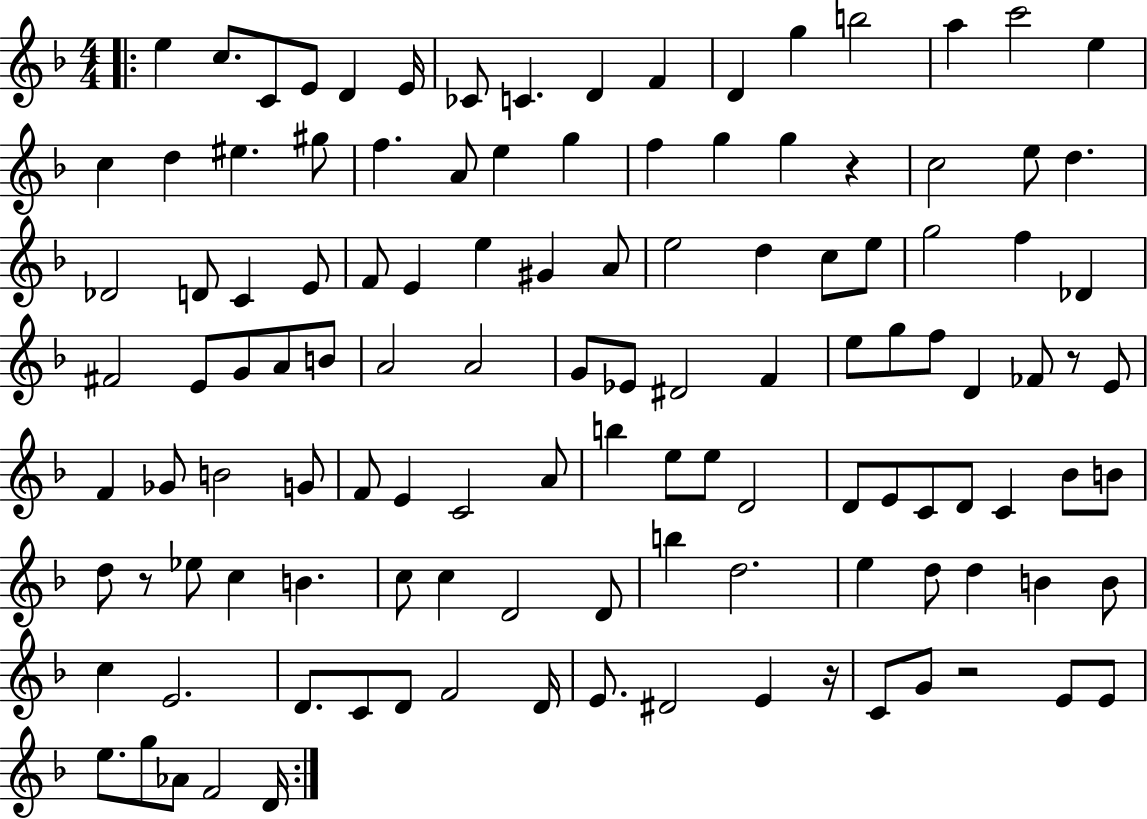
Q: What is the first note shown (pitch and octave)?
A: E5